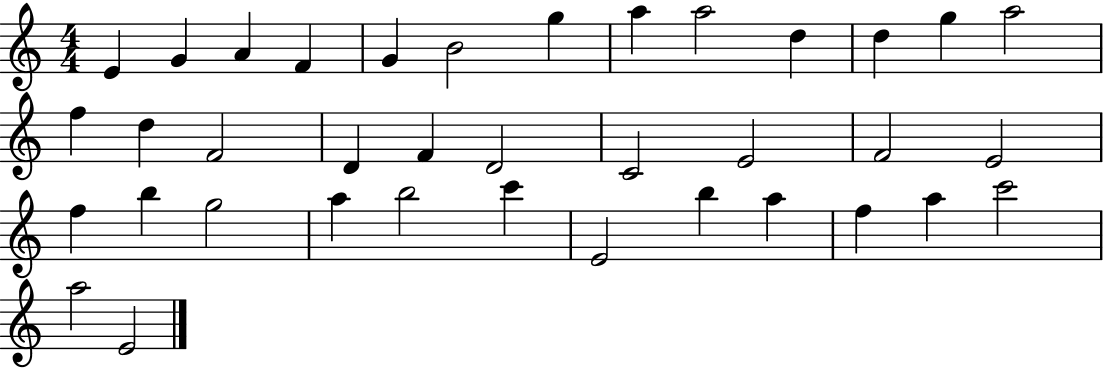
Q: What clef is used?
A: treble